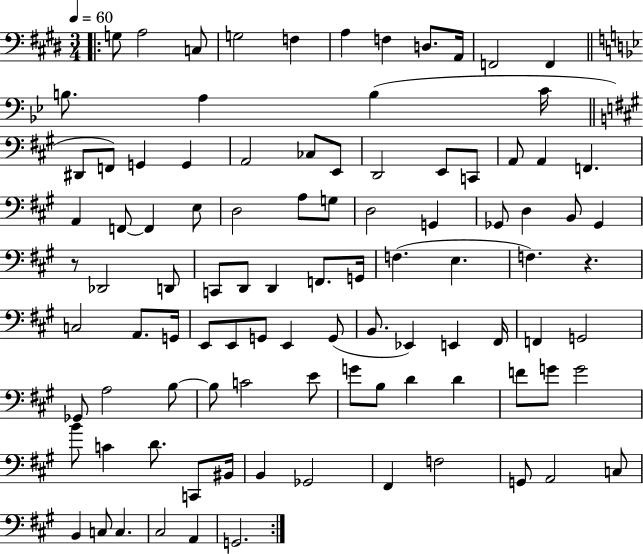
X:1
T:
M:3/4
L:1/8
Q:1/4=60
K:E clef=bass
|: =G, A,4 =C, | =G,4 =F,2 | A,2 =F,2 =D,3/2 A,,/2 | =F,,4 =F,,2 ||
K:Bb clef=bass
=B,3/2 A,2 (=B,2 C/2 ||
K:A clef=bass
^D,, =F,,) =G,,2 =G,,2 | A,,4 _C, E,, | D,,4 E,, =C,, | A,, A,,2 =F,,3 |
A,,2 =F,,- =F,,2 E, | D,4 A, =G, | D,4 =G,,2 | _G,, D,2 B,, _G,,2 |
z _D,,4 =D,, | =C,, D,, D,,2 =F,,3/2 =G,,/2 | (=F,3 E,3 | =F,3) z3 |
=C,4 A,,3/2 =G,,/2 | E,, E,, =G,, E,,2 (=G,, | B,,3/2 _E,,2) =E,,2 F,,/2 | =F,,2 =G,,4 |
_G,, A,4 B,- | B, =C4 E | =G B, D2 D2 | =F =G =G4 |
B =C2 D3/2 =C,, ^B,,/2 | B,,2 _G,,4 | F,,2 =F,4 | =G,, A,,4 =C, |
B,,2 =C, =C,3 | C,4 A,,2 | =G,,6 :|